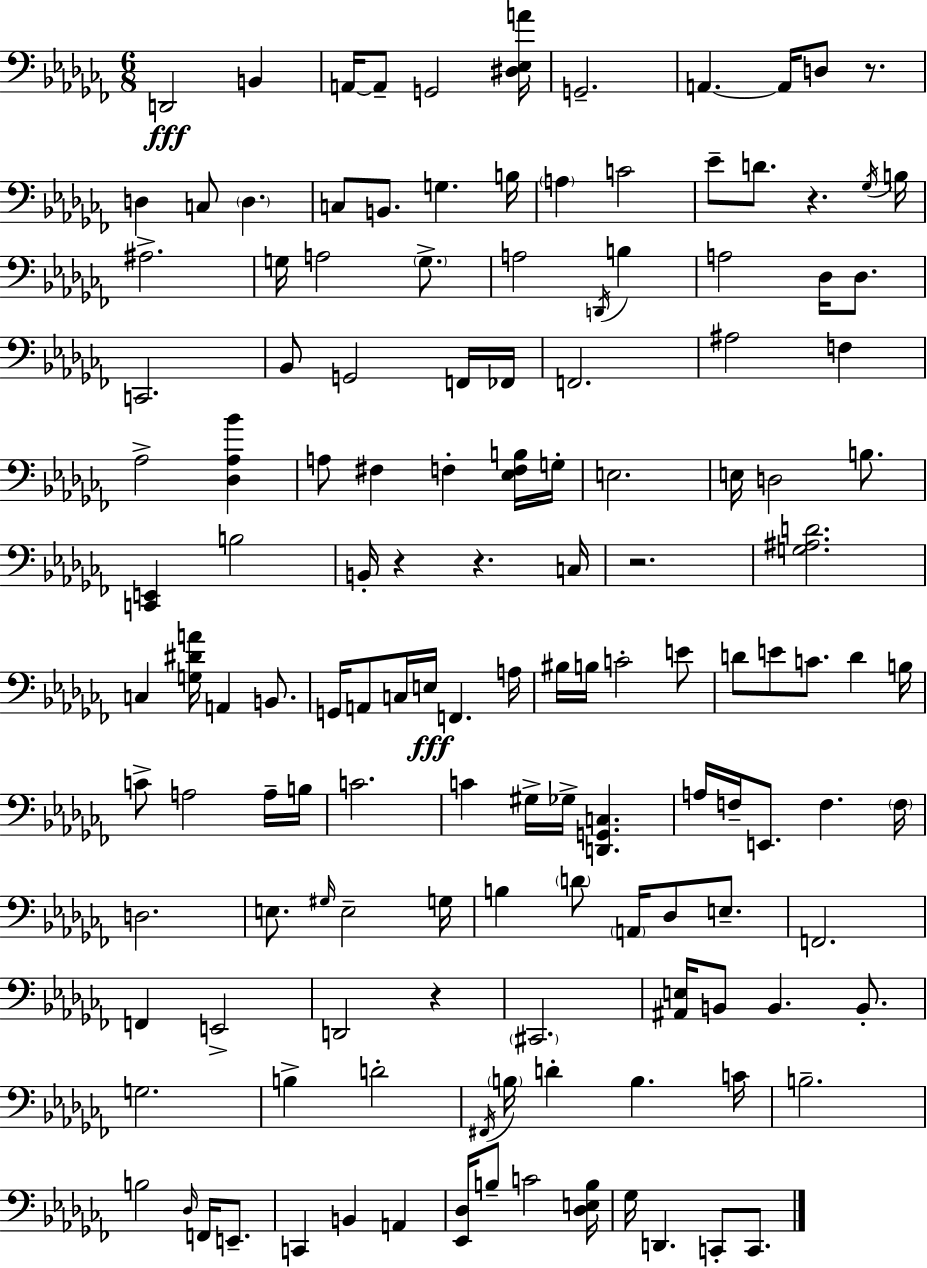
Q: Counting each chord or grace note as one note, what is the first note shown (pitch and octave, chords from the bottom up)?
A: D2